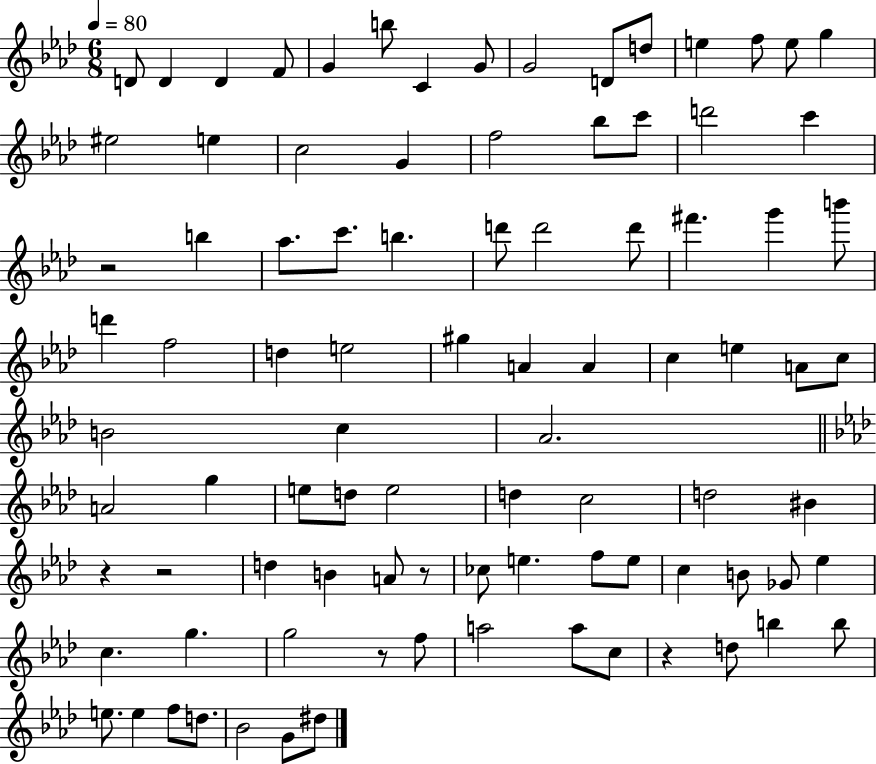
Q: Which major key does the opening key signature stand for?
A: Ab major